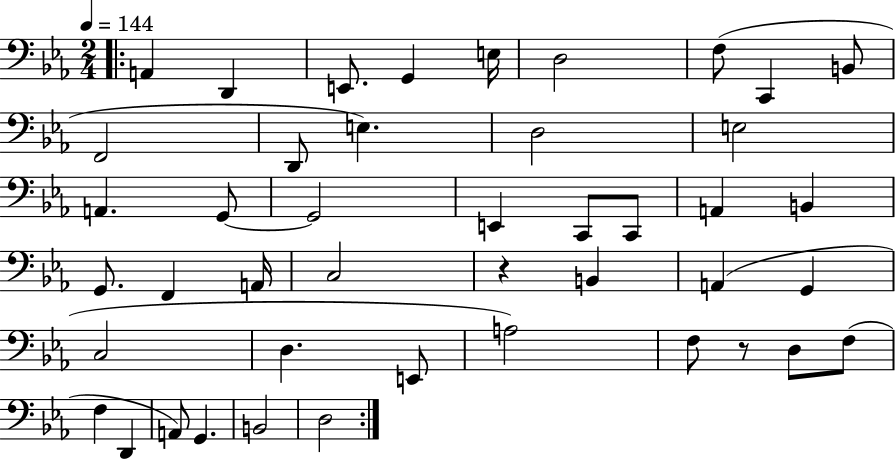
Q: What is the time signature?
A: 2/4